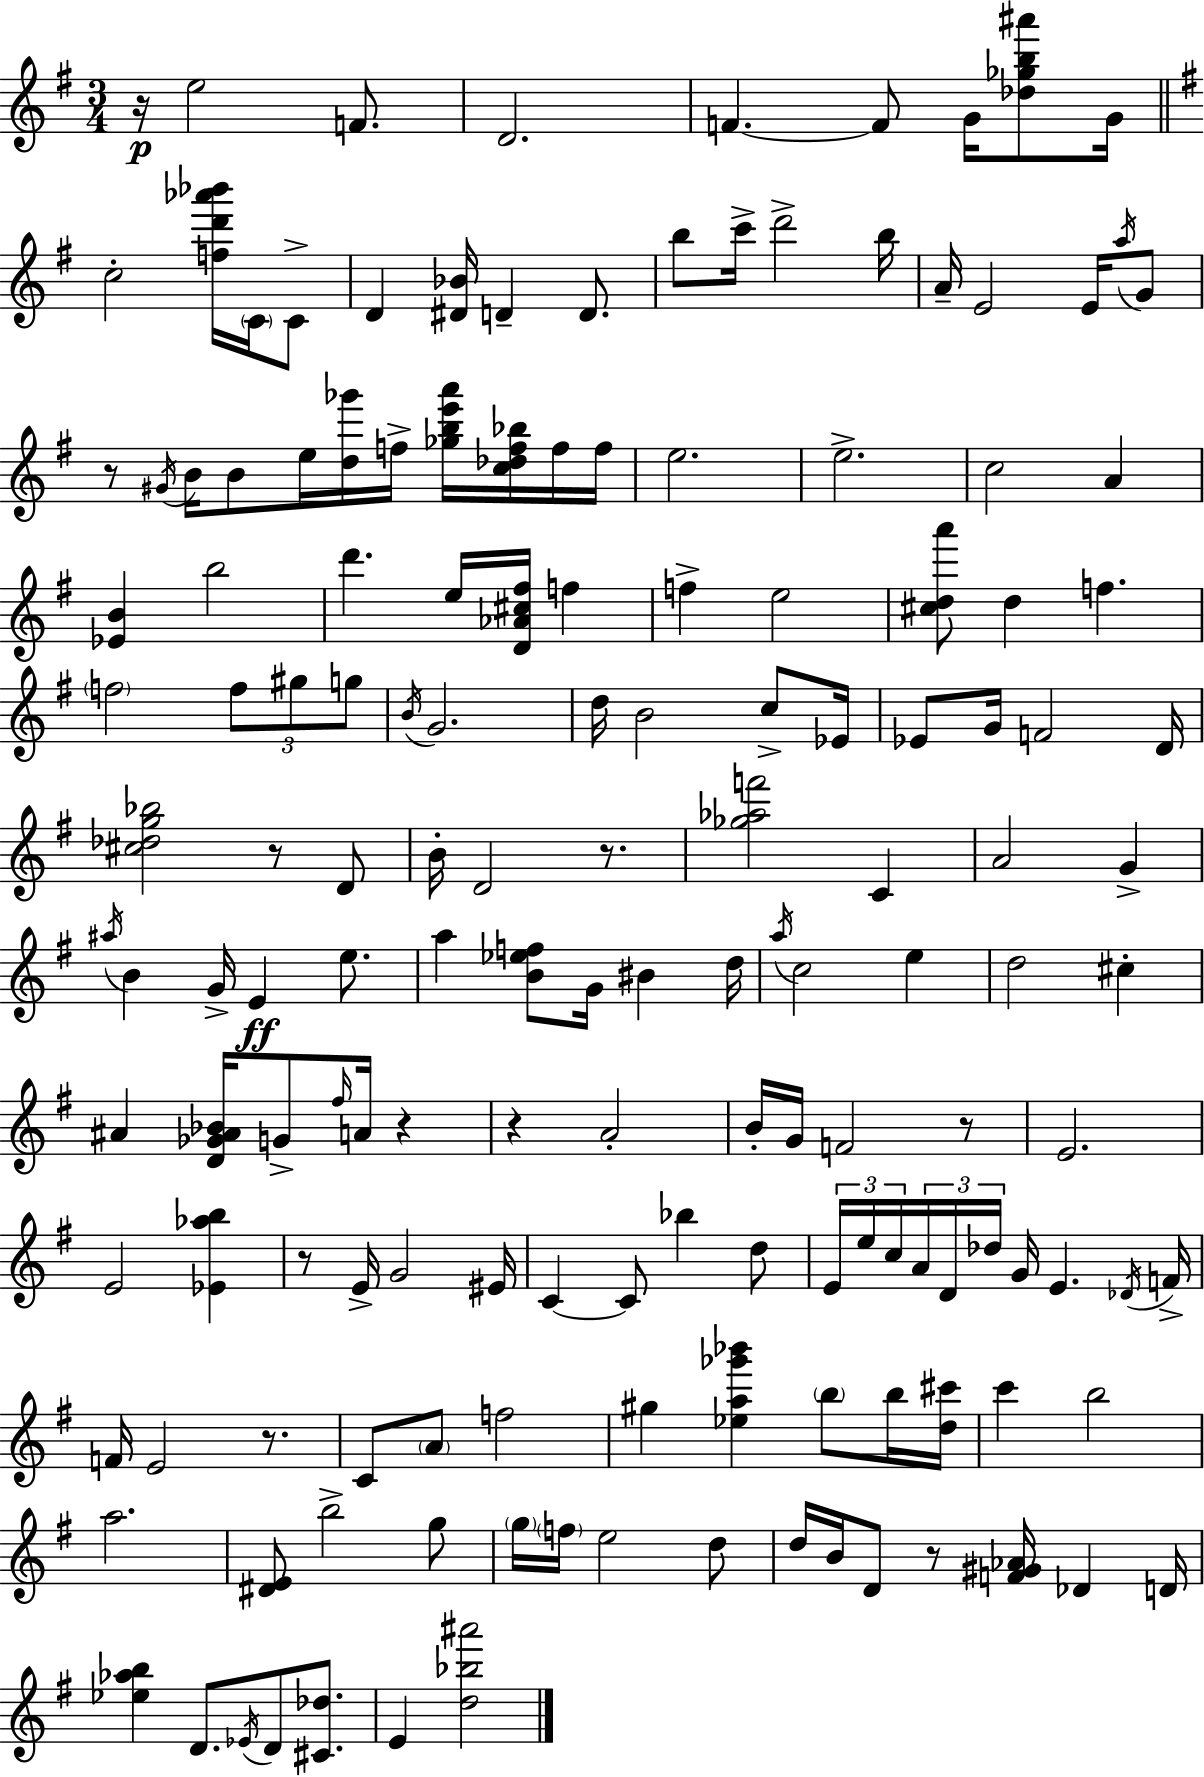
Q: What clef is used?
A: treble